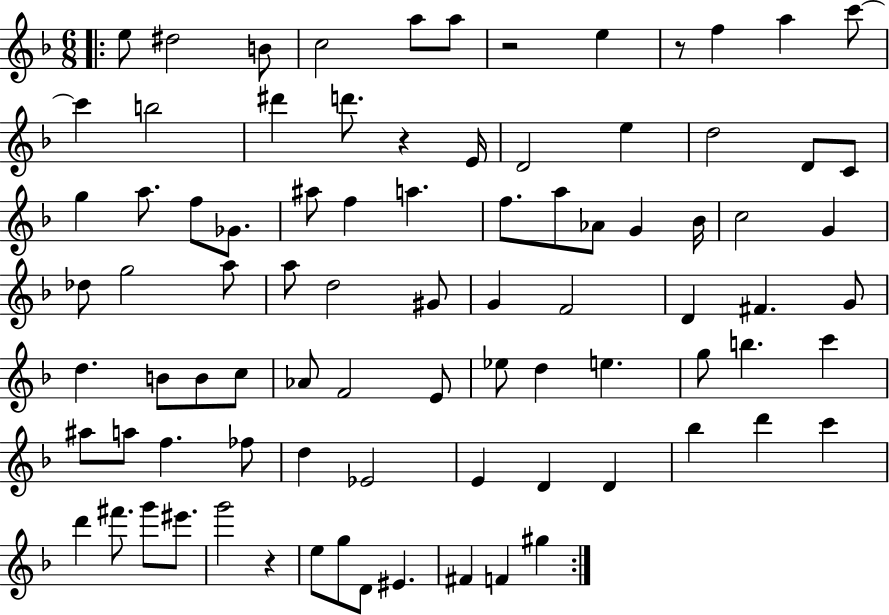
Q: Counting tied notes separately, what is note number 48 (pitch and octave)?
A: B4